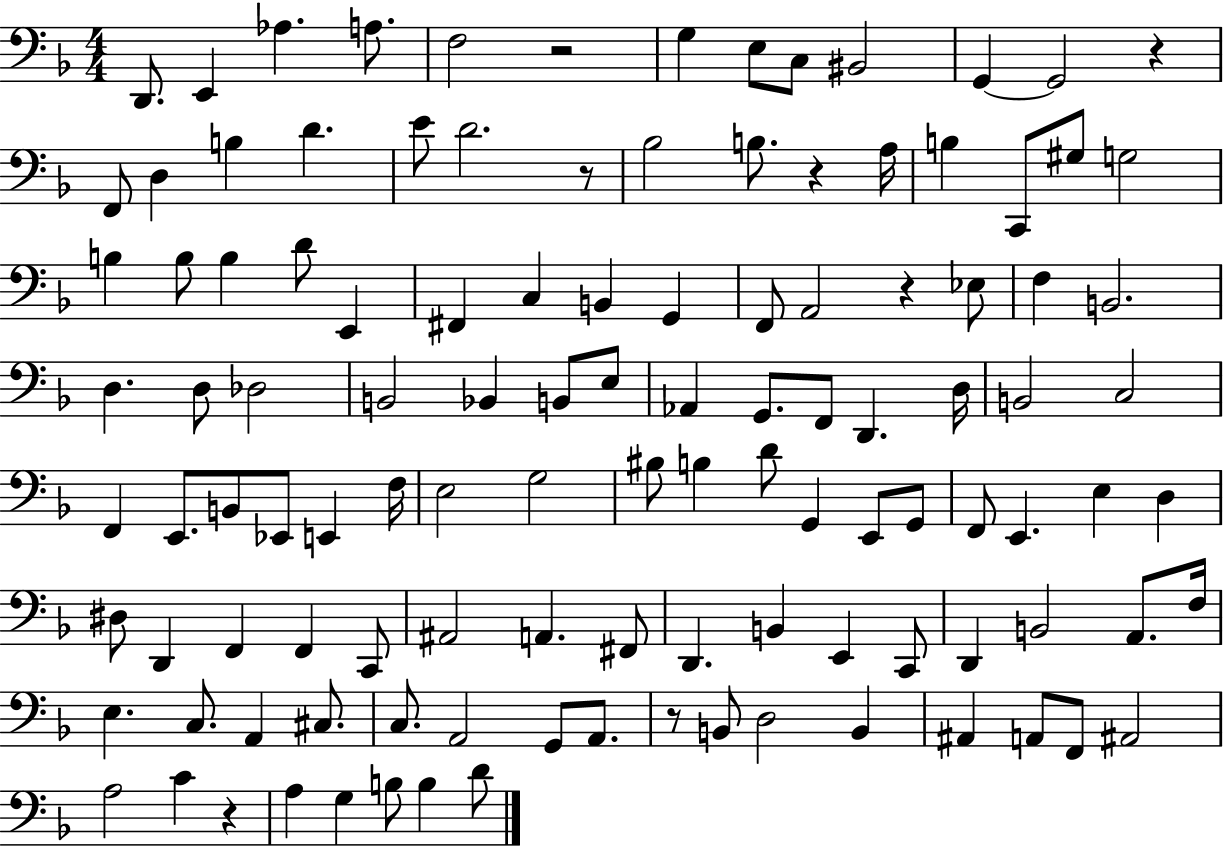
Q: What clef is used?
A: bass